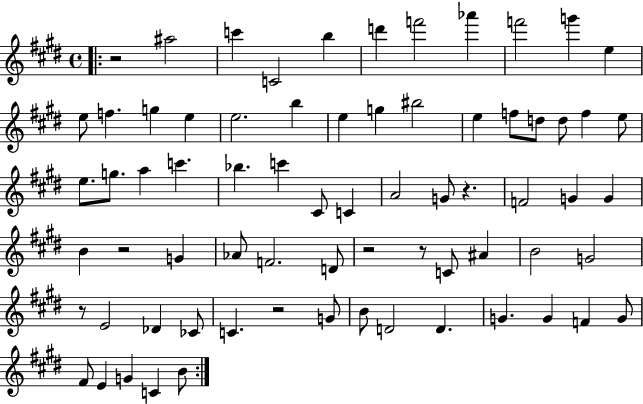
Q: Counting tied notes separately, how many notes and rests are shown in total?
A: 71